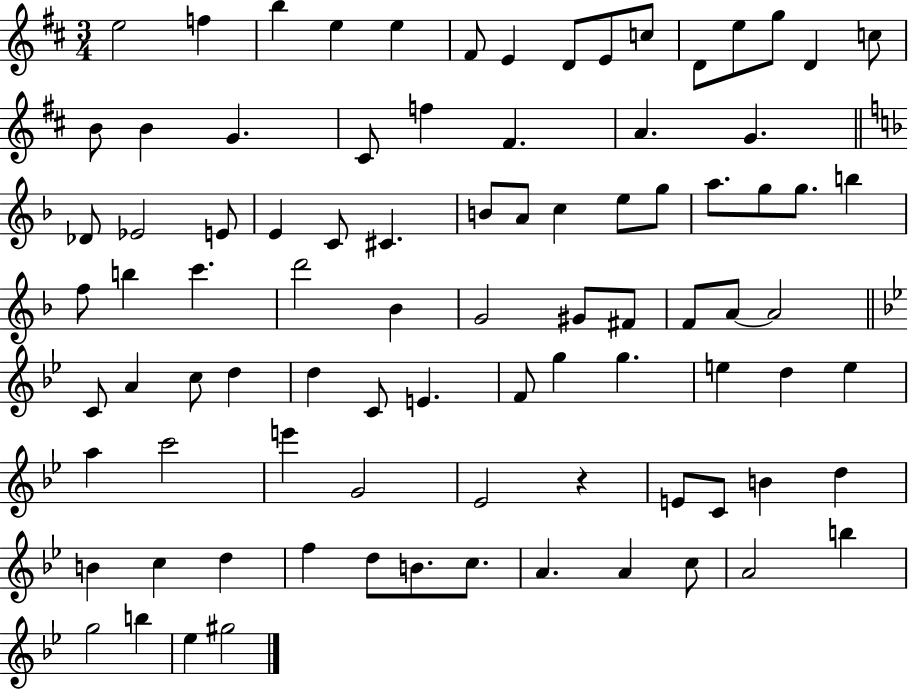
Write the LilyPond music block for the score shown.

{
  \clef treble
  \numericTimeSignature
  \time 3/4
  \key d \major
  e''2 f''4 | b''4 e''4 e''4 | fis'8 e'4 d'8 e'8 c''8 | d'8 e''8 g''8 d'4 c''8 | \break b'8 b'4 g'4. | cis'8 f''4 fis'4. | a'4. g'4. | \bar "||" \break \key d \minor des'8 ees'2 e'8 | e'4 c'8 cis'4. | b'8 a'8 c''4 e''8 g''8 | a''8. g''8 g''8. b''4 | \break f''8 b''4 c'''4. | d'''2 bes'4 | g'2 gis'8 fis'8 | f'8 a'8~ a'2 | \break \bar "||" \break \key bes \major c'8 a'4 c''8 d''4 | d''4 c'8 e'4. | f'8 g''4 g''4. | e''4 d''4 e''4 | \break a''4 c'''2 | e'''4 g'2 | ees'2 r4 | e'8 c'8 b'4 d''4 | \break b'4 c''4 d''4 | f''4 d''8 b'8. c''8. | a'4. a'4 c''8 | a'2 b''4 | \break g''2 b''4 | ees''4 gis''2 | \bar "|."
}